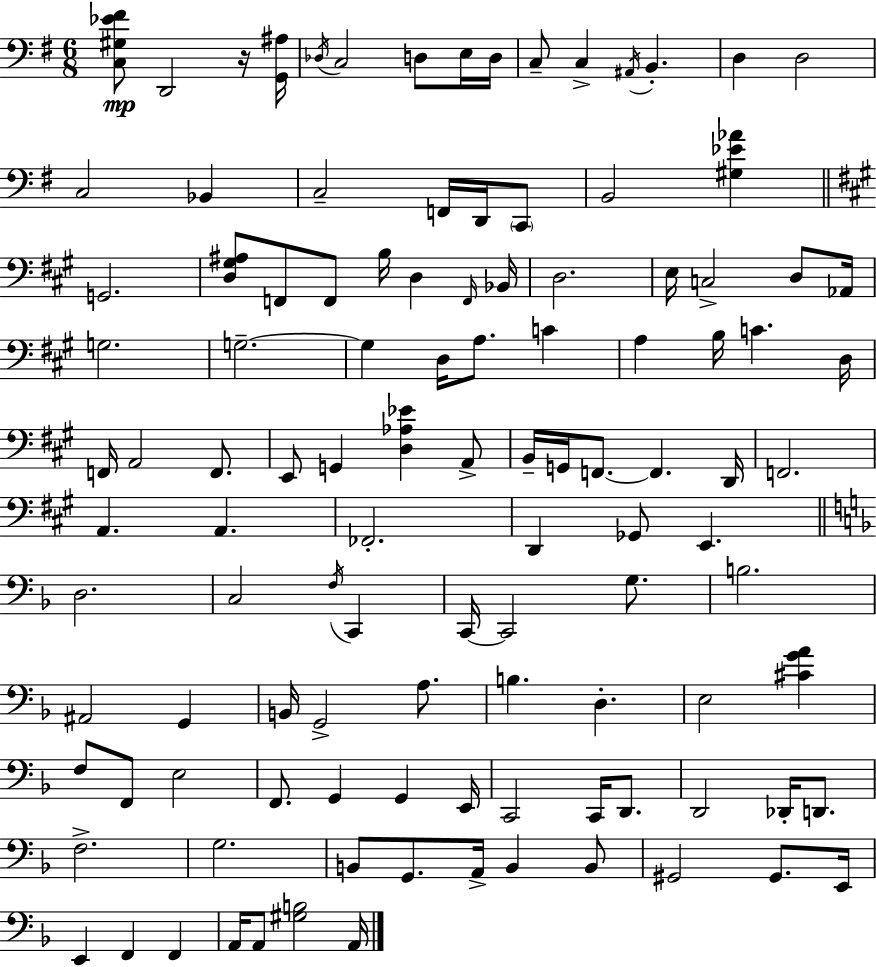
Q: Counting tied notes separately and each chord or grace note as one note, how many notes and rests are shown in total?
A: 112